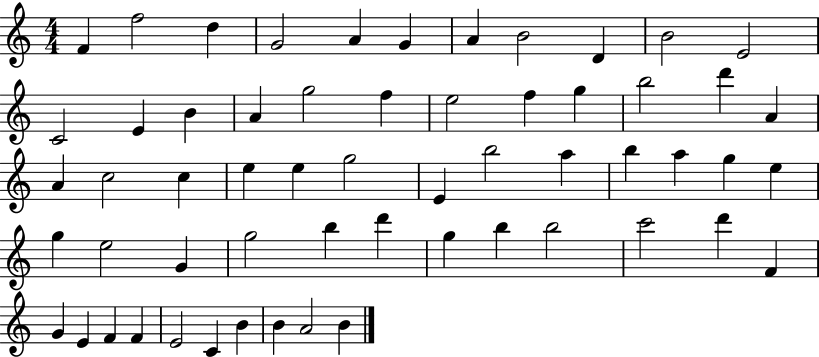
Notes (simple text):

F4/q F5/h D5/q G4/h A4/q G4/q A4/q B4/h D4/q B4/h E4/h C4/h E4/q B4/q A4/q G5/h F5/q E5/h F5/q G5/q B5/h D6/q A4/q A4/q C5/h C5/q E5/q E5/q G5/h E4/q B5/h A5/q B5/q A5/q G5/q E5/q G5/q E5/h G4/q G5/h B5/q D6/q G5/q B5/q B5/h C6/h D6/q F4/q G4/q E4/q F4/q F4/q E4/h C4/q B4/q B4/q A4/h B4/q